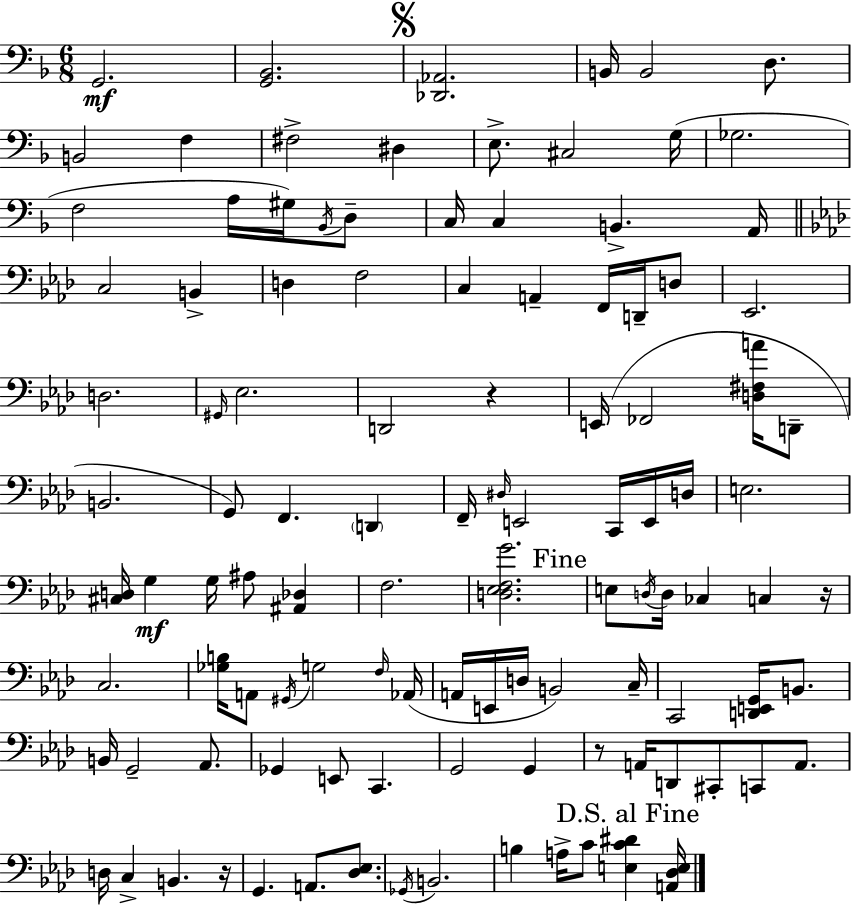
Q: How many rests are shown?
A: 4